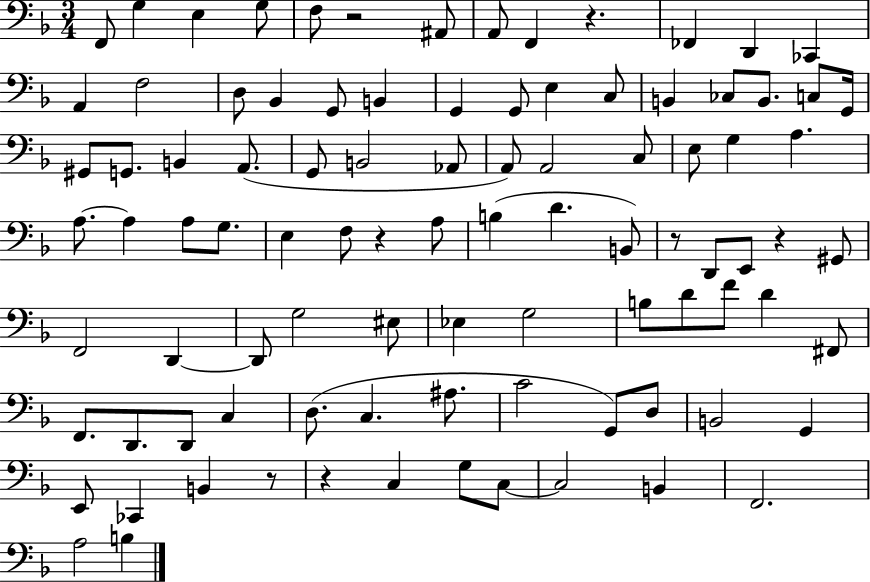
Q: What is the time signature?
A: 3/4